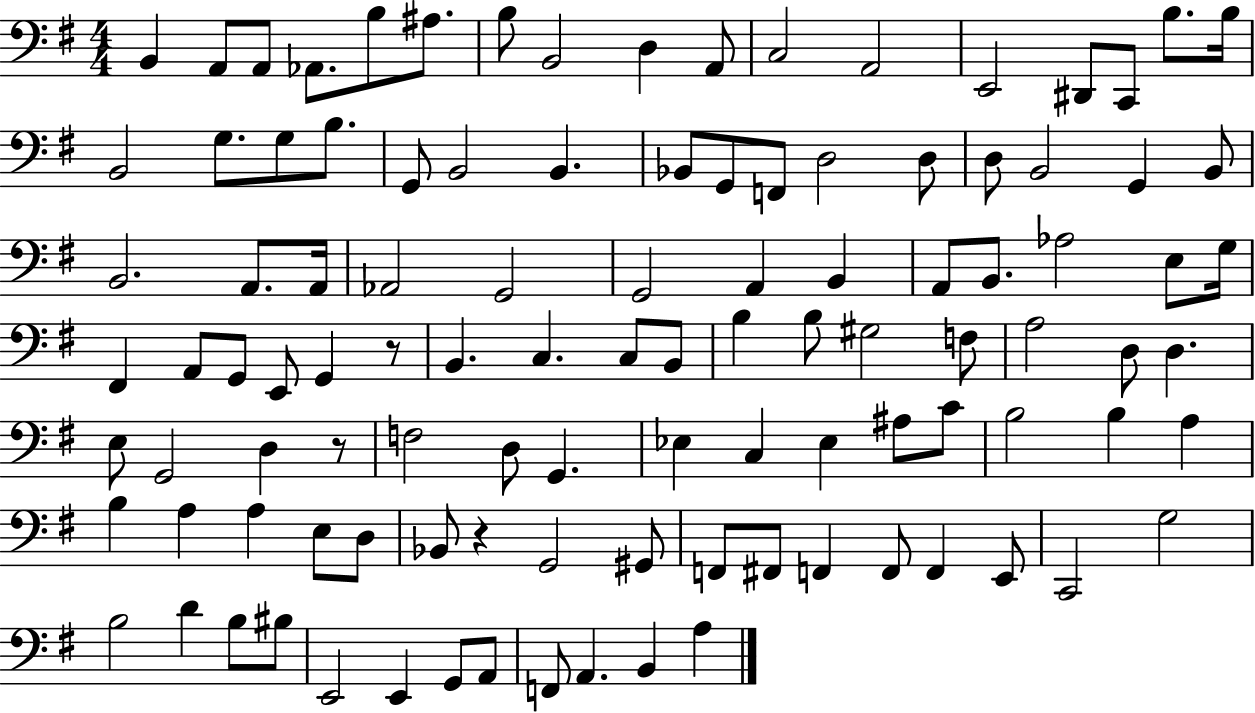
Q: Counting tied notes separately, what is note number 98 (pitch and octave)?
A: E2